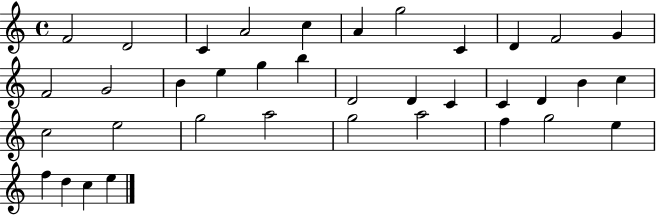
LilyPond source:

{
  \clef treble
  \time 4/4
  \defaultTimeSignature
  \key c \major
  f'2 d'2 | c'4 a'2 c''4 | a'4 g''2 c'4 | d'4 f'2 g'4 | \break f'2 g'2 | b'4 e''4 g''4 b''4 | d'2 d'4 c'4 | c'4 d'4 b'4 c''4 | \break c''2 e''2 | g''2 a''2 | g''2 a''2 | f''4 g''2 e''4 | \break f''4 d''4 c''4 e''4 | \bar "|."
}